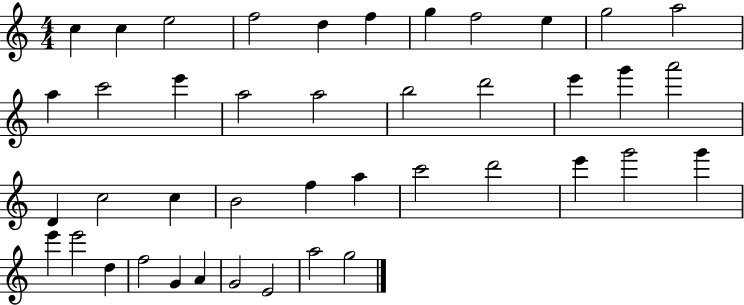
C5/q C5/q E5/h F5/h D5/q F5/q G5/q F5/h E5/q G5/h A5/h A5/q C6/h E6/q A5/h A5/h B5/h D6/h E6/q G6/q A6/h D4/q C5/h C5/q B4/h F5/q A5/q C6/h D6/h E6/q G6/h G6/q E6/q E6/h D5/q F5/h G4/q A4/q G4/h E4/h A5/h G5/h